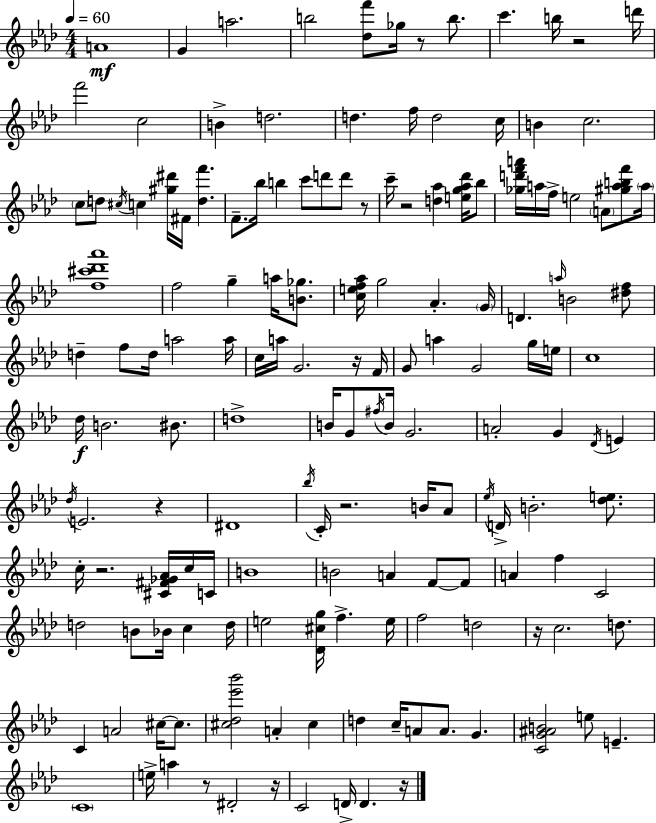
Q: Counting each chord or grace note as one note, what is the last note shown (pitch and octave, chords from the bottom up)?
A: D4